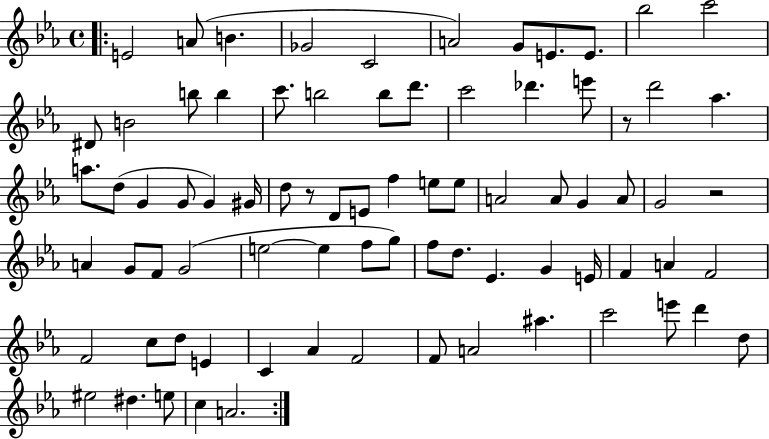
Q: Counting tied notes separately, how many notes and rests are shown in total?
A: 79